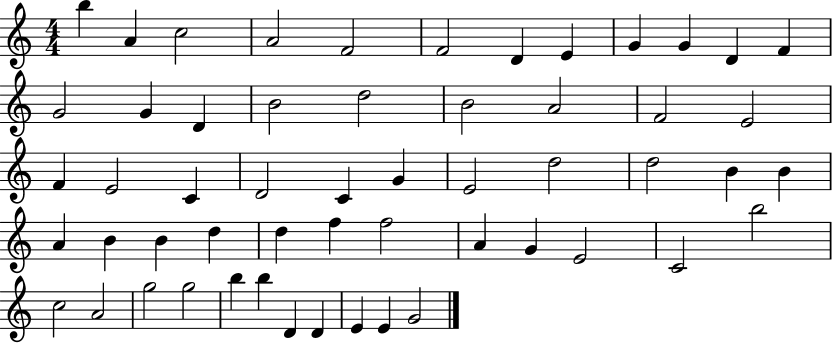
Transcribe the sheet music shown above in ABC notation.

X:1
T:
M:4/4
L:1/8
K:C
b2 A2 c4 | A4 F4 | F4 D2 E2 | G2 G2 D2 F2 |
G4 G2 D2 | B4 d4 | B4 A4 | F4 E4 |
F2 E4 C2 | D4 C2 G2 | E4 d4 | d4 B2 B2 |
A2 B2 B2 d2 | d2 f2 f4 | A2 G2 E4 | C4 b4 |
c4 A4 | g4 g4 | b2 b2 D2 D2 | E2 E2 G4 |]